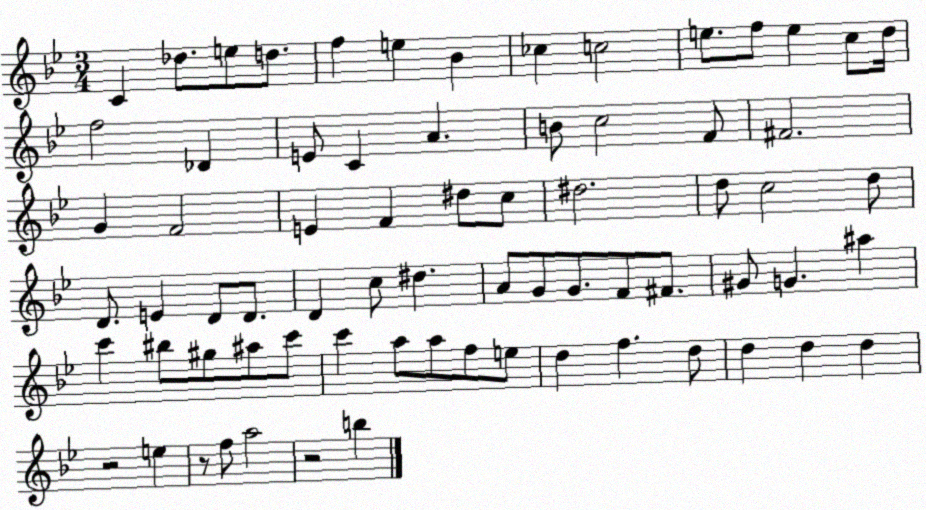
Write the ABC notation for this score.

X:1
T:
M:3/4
L:1/8
K:Bb
C2 _d3/2 =e =d3/2 | f2 =e2 B2 | _c2 =c4 | =e3/2 f =e2 c d/2 |
f4 _D2 | =E C2 A3 | =B c4 F | ^F6 |
G2 F4 | =E2 F2 ^d c | ^d6 | d c4 d |
D3/2 =E2 D D3/2 | D2 c ^d3 | A G G3/2 F ^F3/2 | ^G =G3 ^a2 |
c'2 ^b ^g ^a c' | c'2 a a f =e | d2 f3 d | d2 d2 d2 |
z4 =e2 | z f a4 | z4 =b2 |]